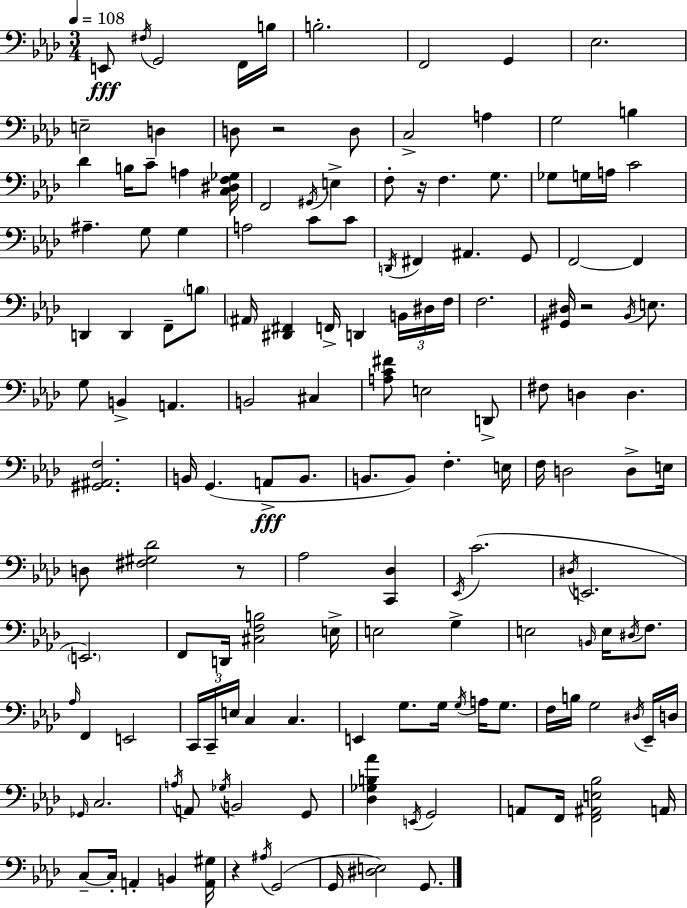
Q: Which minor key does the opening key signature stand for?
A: F minor